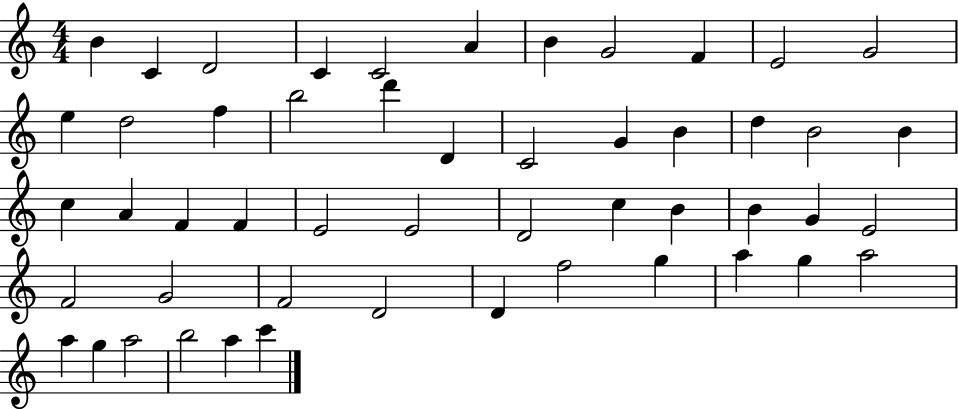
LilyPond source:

{
  \clef treble
  \numericTimeSignature
  \time 4/4
  \key c \major
  b'4 c'4 d'2 | c'4 c'2 a'4 | b'4 g'2 f'4 | e'2 g'2 | \break e''4 d''2 f''4 | b''2 d'''4 d'4 | c'2 g'4 b'4 | d''4 b'2 b'4 | \break c''4 a'4 f'4 f'4 | e'2 e'2 | d'2 c''4 b'4 | b'4 g'4 e'2 | \break f'2 g'2 | f'2 d'2 | d'4 f''2 g''4 | a''4 g''4 a''2 | \break a''4 g''4 a''2 | b''2 a''4 c'''4 | \bar "|."
}